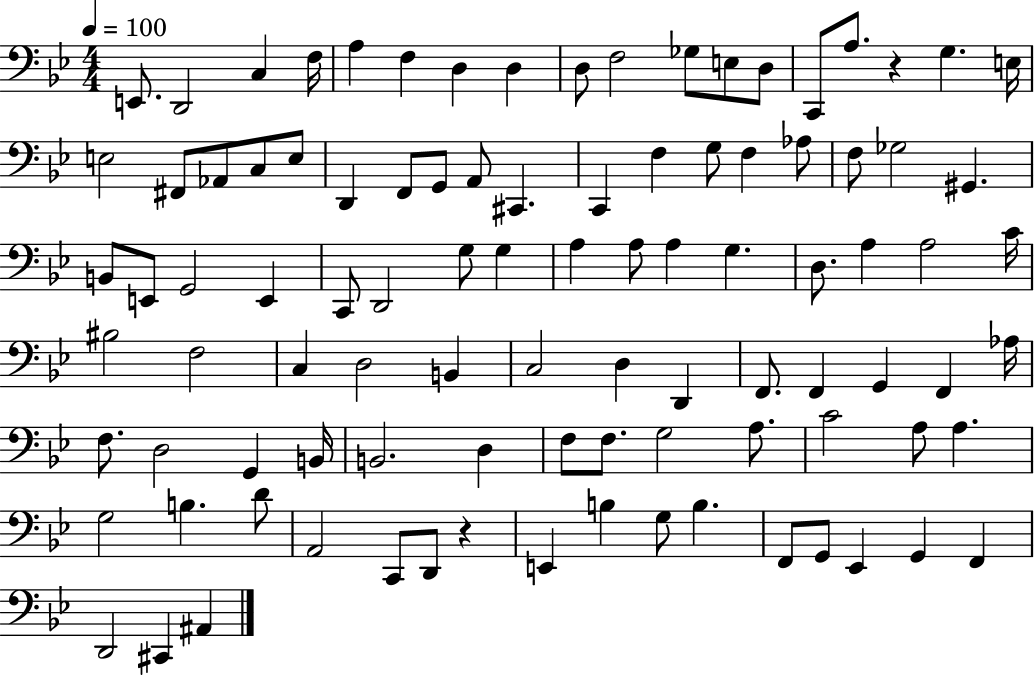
{
  \clef bass
  \numericTimeSignature
  \time 4/4
  \key bes \major
  \tempo 4 = 100
  e,8. d,2 c4 f16 | a4 f4 d4 d4 | d8 f2 ges8 e8 d8 | c,8 a8. r4 g4. e16 | \break e2 fis,8 aes,8 c8 e8 | d,4 f,8 g,8 a,8 cis,4. | c,4 f4 g8 f4 aes8 | f8 ges2 gis,4. | \break b,8 e,8 g,2 e,4 | c,8 d,2 g8 g4 | a4 a8 a4 g4. | d8. a4 a2 c'16 | \break bis2 f2 | c4 d2 b,4 | c2 d4 d,4 | f,8. f,4 g,4 f,4 aes16 | \break f8. d2 g,4 b,16 | b,2. d4 | f8 f8. g2 a8. | c'2 a8 a4. | \break g2 b4. d'8 | a,2 c,8 d,8 r4 | e,4 b4 g8 b4. | f,8 g,8 ees,4 g,4 f,4 | \break d,2 cis,4 ais,4 | \bar "|."
}